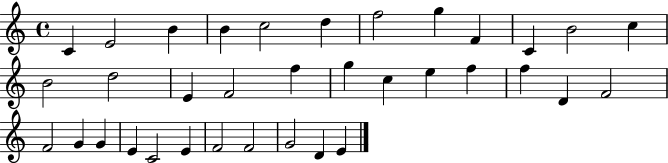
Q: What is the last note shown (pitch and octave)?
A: E4